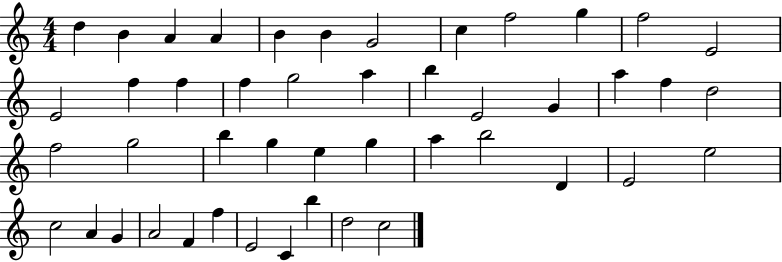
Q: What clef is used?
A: treble